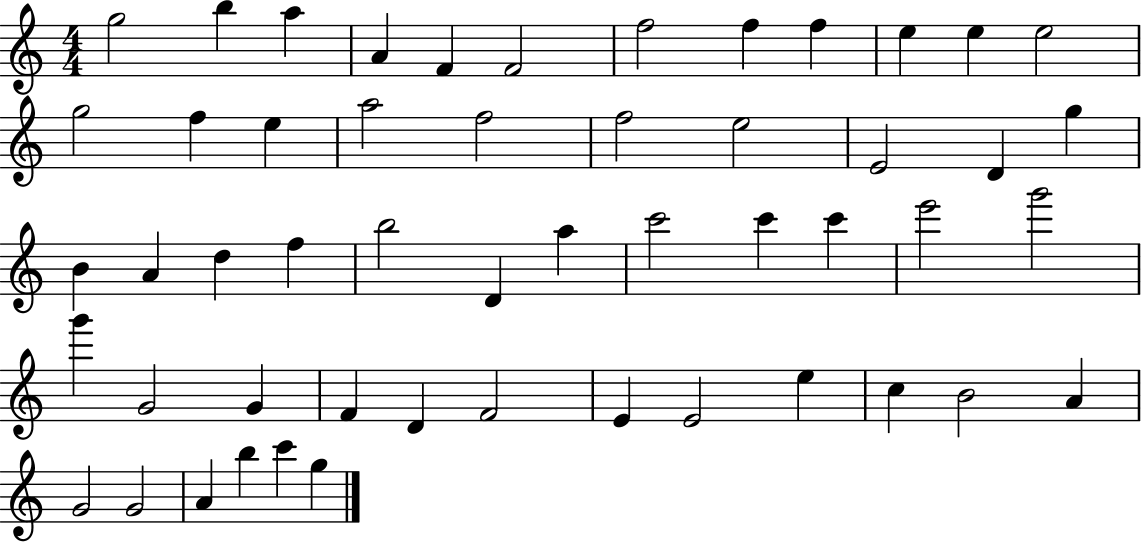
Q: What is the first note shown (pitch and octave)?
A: G5